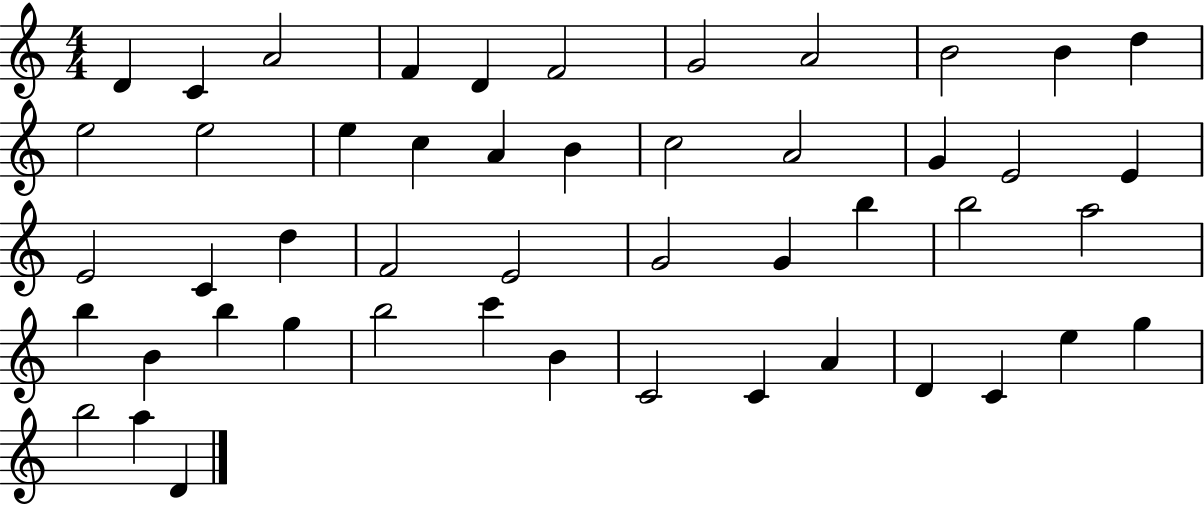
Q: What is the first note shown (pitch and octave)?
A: D4